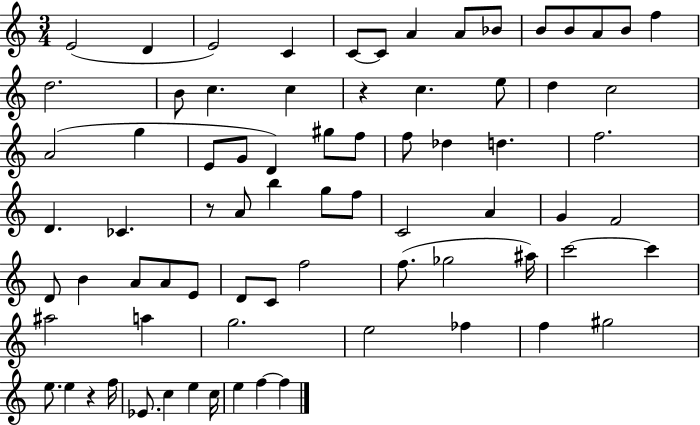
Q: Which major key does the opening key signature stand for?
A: C major